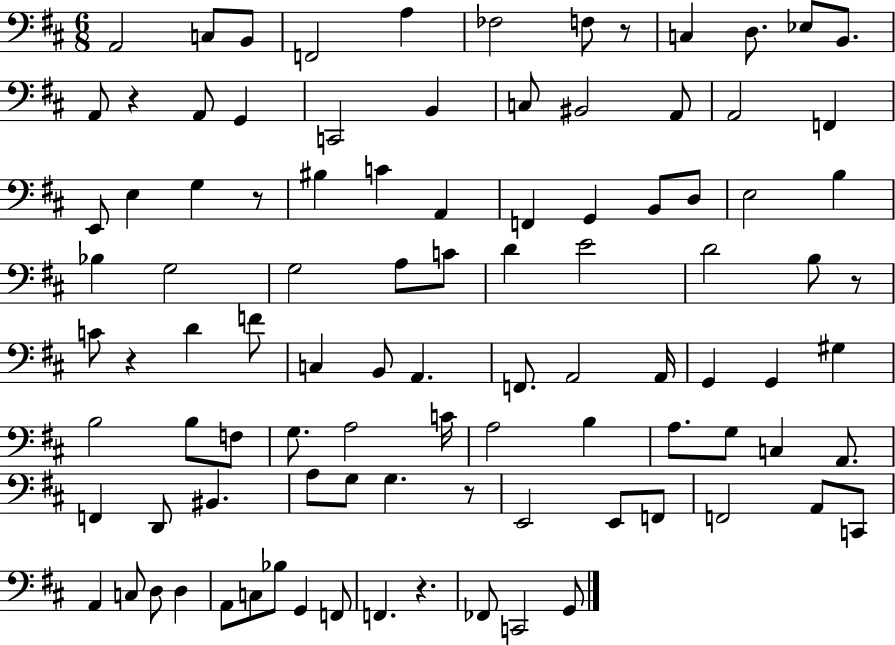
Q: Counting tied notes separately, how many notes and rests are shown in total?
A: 98